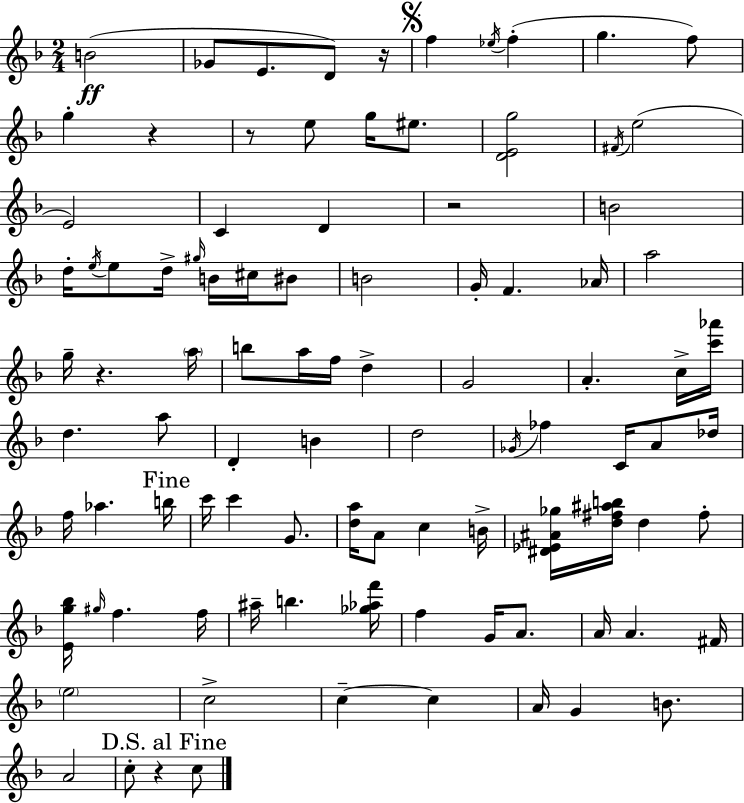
X:1
T:
M:2/4
L:1/8
K:F
(!ff!=B4 | _G E3/2 D) z/2 !segno!| f2 {/_e/2} (.f2 | g3 f) |
.g2 z2 | z e g/2 ^e3/2 | [DEg]4 | {/^F/2} (e4 |
E4) | C2 D2 | z4 | =B4 |
.d/2 {/e/2} e !accent!d/2 {^g/2} =B/2 ^c/2 ^B | =B4 | .G/2 F3 _A/2 | a4 |
!tenuto!g/2 z3 a/2 | =b a/2 f/2 !accent!d2 | G4 | .A3 !accent!c/2 [c'_a']/2 |
d3 a | .D2 =B2 | d4 | {/_G/2} _f2 C/2 A _d/2 |
f/2 _a3 =b/2 "^Fine"| c'/2 c'2 G3/2 | [da]/2 A c2 !accent!=B/2 | [^D_E^A_g]/2 [=d^f^a=b]/2 =d2 .^f |
[Egb]/2 {^g/2} f3 f/2 | !tenuto!^a/2 =b3 [_g_af']/2 | f2 G/2 A3/2 | A/2 A3 ^F/2 |
e4 | !accent!c4 | !tenuto!c2- c2 | A/2 G2 =B3/2 |
A4 | .c z2 c "^D.S. al Fine"|]